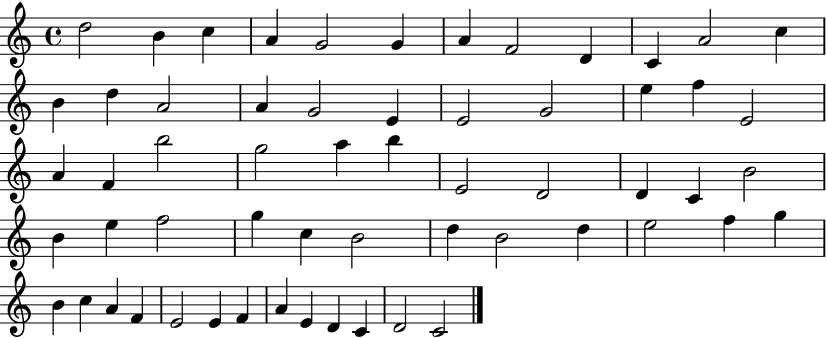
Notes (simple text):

D5/h B4/q C5/q A4/q G4/h G4/q A4/q F4/h D4/q C4/q A4/h C5/q B4/q D5/q A4/h A4/q G4/h E4/q E4/h G4/h E5/q F5/q E4/h A4/q F4/q B5/h G5/h A5/q B5/q E4/h D4/h D4/q C4/q B4/h B4/q E5/q F5/h G5/q C5/q B4/h D5/q B4/h D5/q E5/h F5/q G5/q B4/q C5/q A4/q F4/q E4/h E4/q F4/q A4/q E4/q D4/q C4/q D4/h C4/h